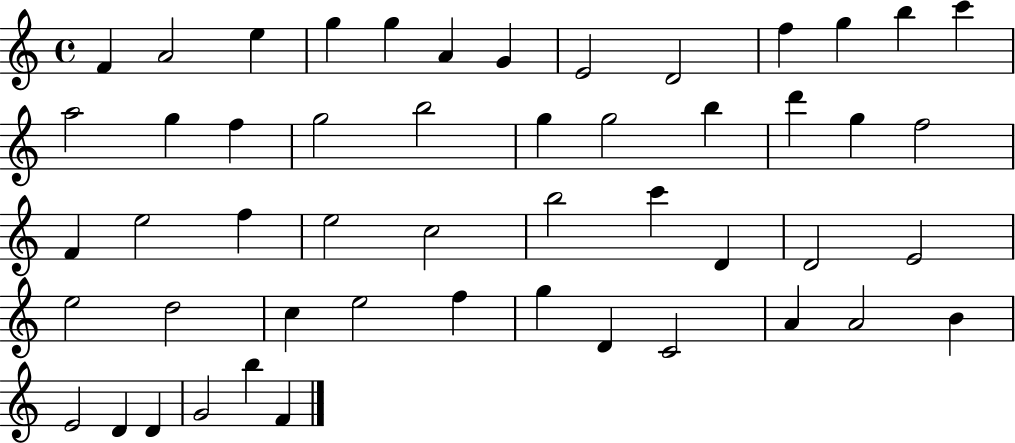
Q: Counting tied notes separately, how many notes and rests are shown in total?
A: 51